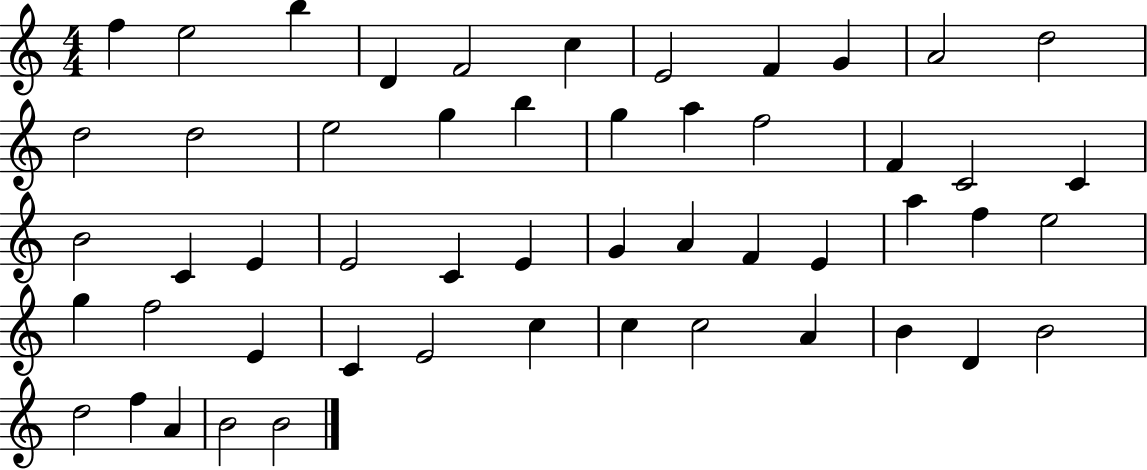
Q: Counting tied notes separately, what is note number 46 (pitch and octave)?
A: D4